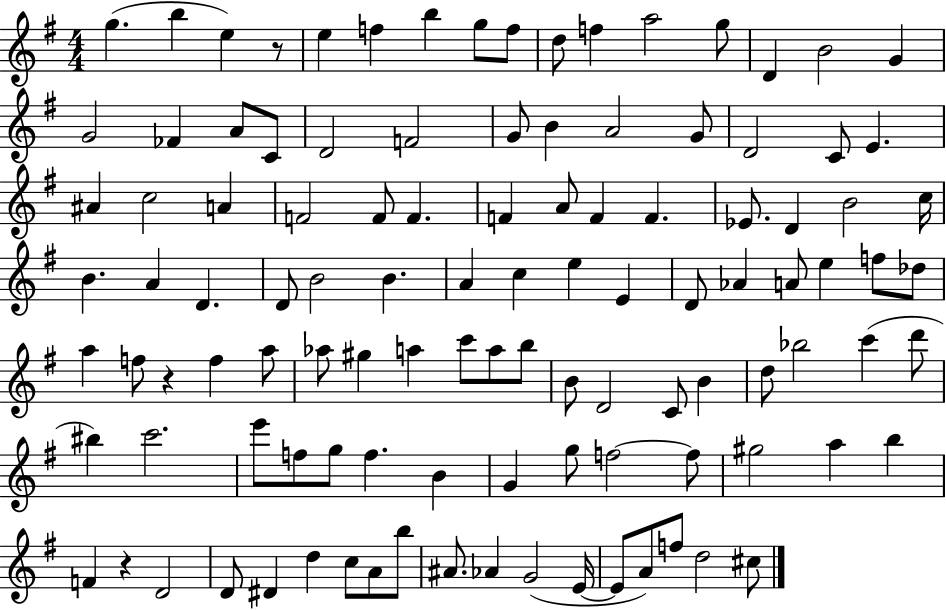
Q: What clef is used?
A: treble